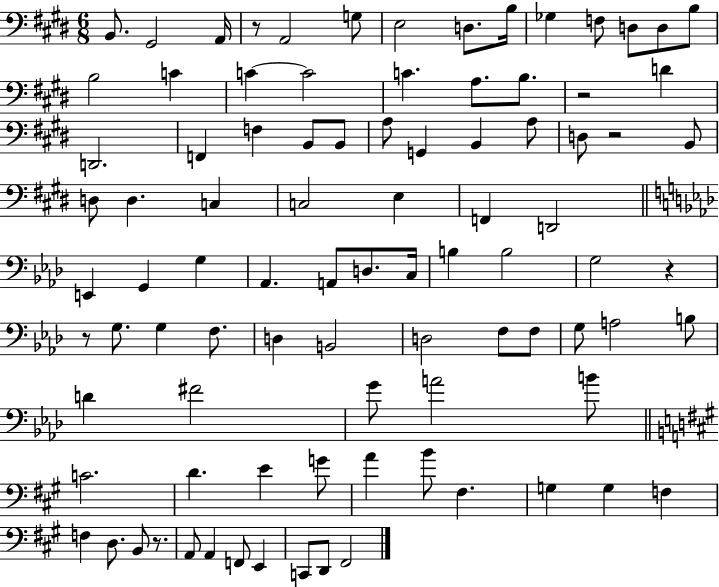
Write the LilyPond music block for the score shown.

{
  \clef bass
  \numericTimeSignature
  \time 6/8
  \key e \major
  b,8. gis,2 a,16 | r8 a,2 g8 | e2 d8. b16 | ges4 f8 d8 d8 b8 | \break b2 c'4 | c'4~ c'2 | c'4. a8. b8. | r2 d'4 | \break d,2. | f,4 f4 b,8 b,8 | a8 g,4 b,4 a8 | d8 r2 b,8 | \break d8 d4. c4 | c2 e4 | f,4 d,2 | \bar "||" \break \key aes \major e,4 g,4 g4 | aes,4. a,8 d8. c16 | b4 b2 | g2 r4 | \break r8 g8. g4 f8. | d4 b,2 | d2 f8 f8 | g8 a2 b8 | \break d'4 fis'2 | g'8 a'2 b'8 | \bar "||" \break \key a \major c'2. | d'4. e'4 g'8 | a'4 b'8 fis4. | g4 g4 f4 | \break f4 d8. b,8 r8. | a,8 a,4 f,8 e,4 | c,8 d,8 fis,2 | \bar "|."
}